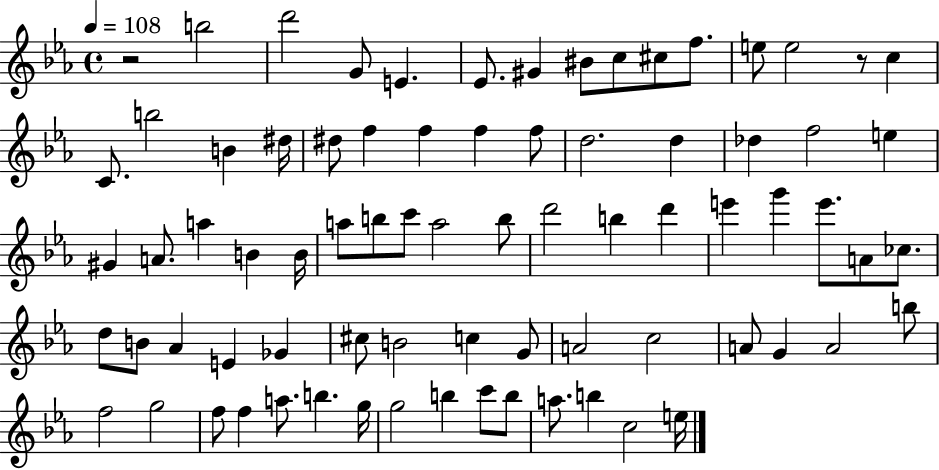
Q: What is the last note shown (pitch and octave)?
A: E5